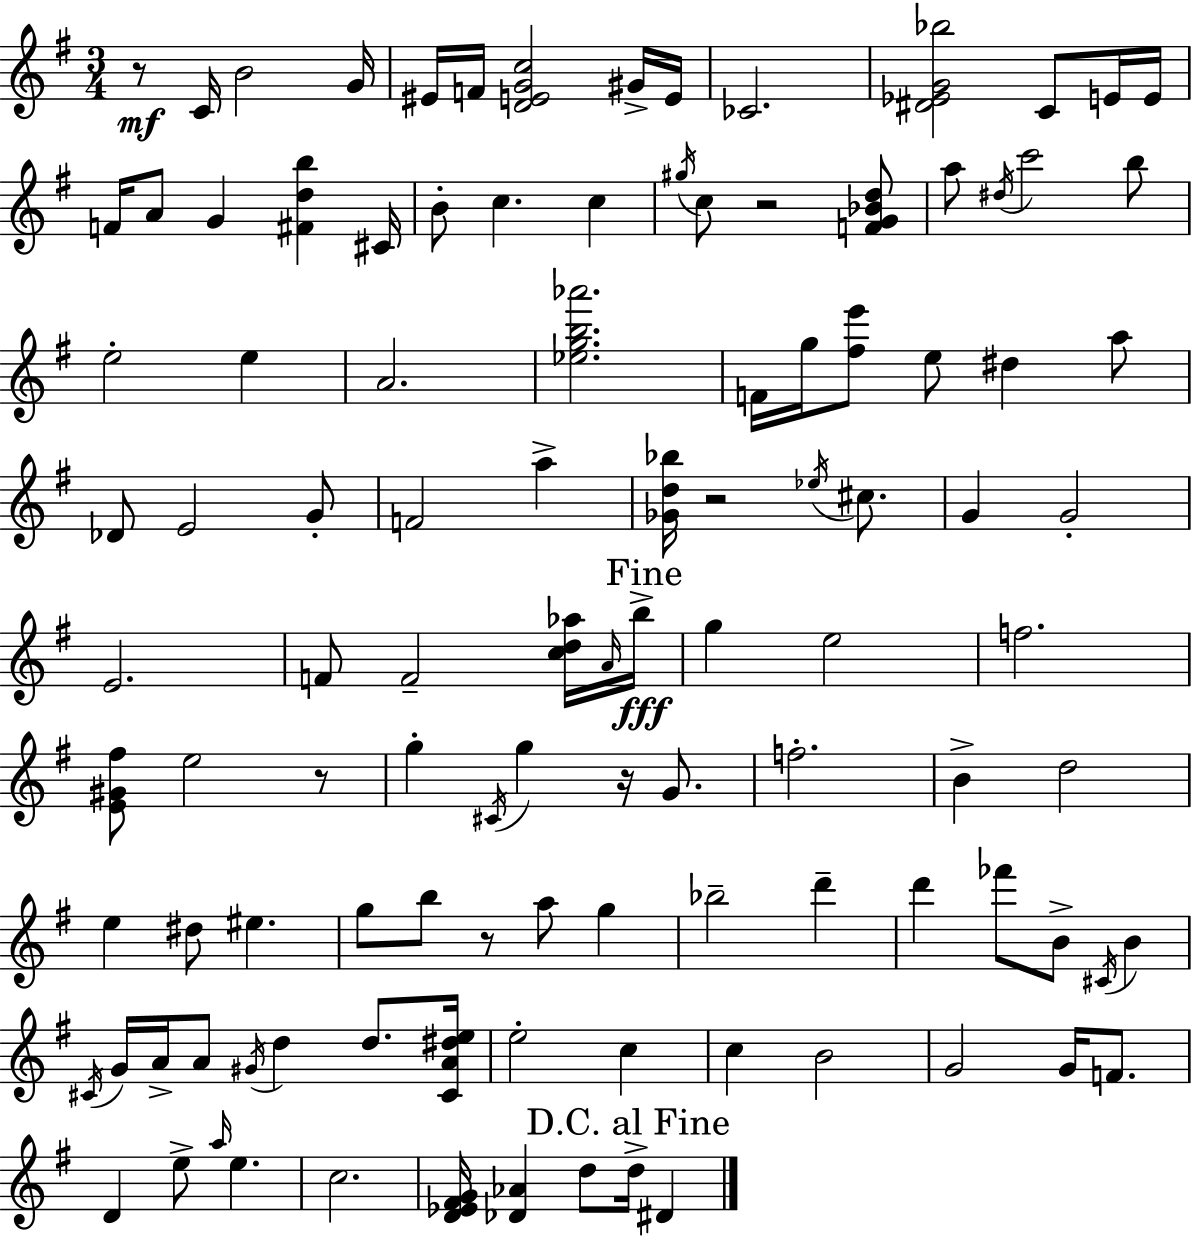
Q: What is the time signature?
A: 3/4